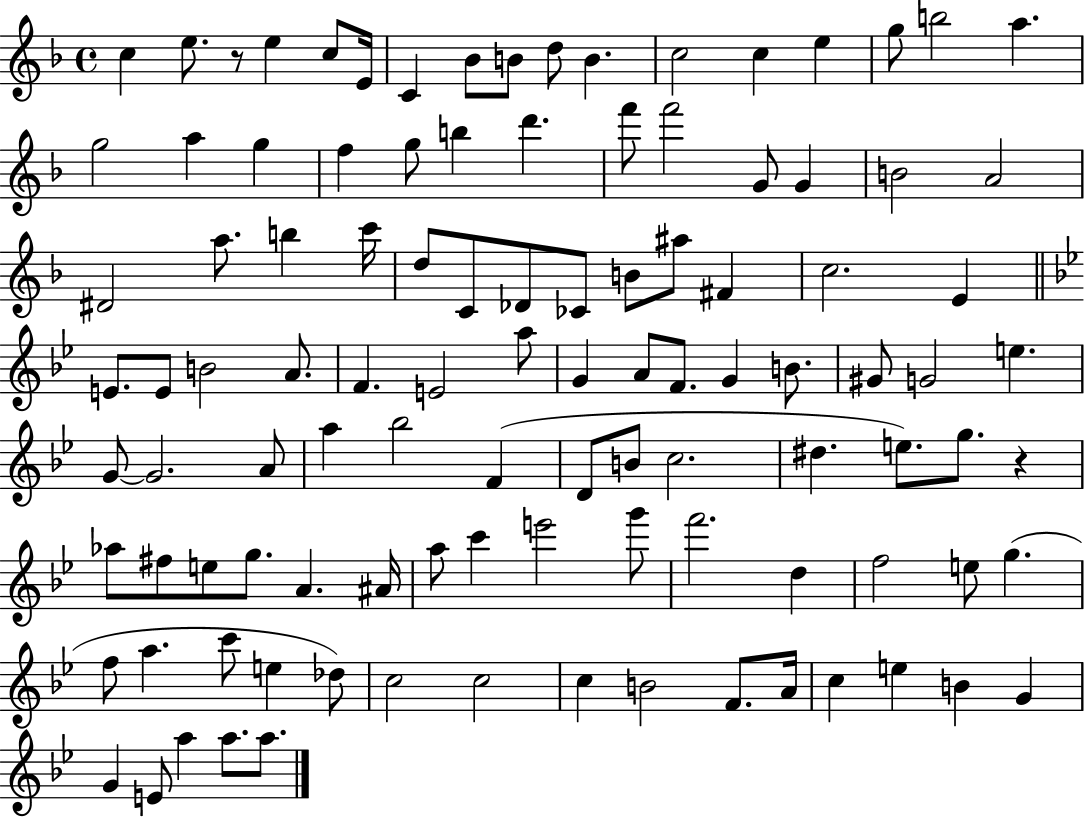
C5/q E5/e. R/e E5/q C5/e E4/s C4/q Bb4/e B4/e D5/e B4/q. C5/h C5/q E5/q G5/e B5/h A5/q. G5/h A5/q G5/q F5/q G5/e B5/q D6/q. F6/e F6/h G4/e G4/q B4/h A4/h D#4/h A5/e. B5/q C6/s D5/e C4/e Db4/e Cb4/e B4/e A#5/e F#4/q C5/h. E4/q E4/e. E4/e B4/h A4/e. F4/q. E4/h A5/e G4/q A4/e F4/e. G4/q B4/e. G#4/e G4/h E5/q. G4/e G4/h. A4/e A5/q Bb5/h F4/q D4/e B4/e C5/h. D#5/q. E5/e. G5/e. R/q Ab5/e F#5/e E5/e G5/e. A4/q. A#4/s A5/e C6/q E6/h G6/e F6/h. D5/q F5/h E5/e G5/q. F5/e A5/q. C6/e E5/q Db5/e C5/h C5/h C5/q B4/h F4/e. A4/s C5/q E5/q B4/q G4/q G4/q E4/e A5/q A5/e. A5/e.